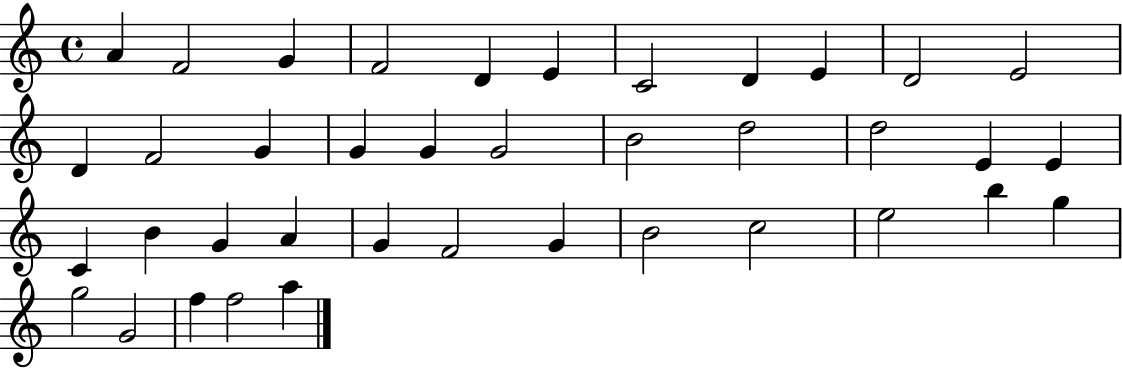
{
  \clef treble
  \time 4/4
  \defaultTimeSignature
  \key c \major
  a'4 f'2 g'4 | f'2 d'4 e'4 | c'2 d'4 e'4 | d'2 e'2 | \break d'4 f'2 g'4 | g'4 g'4 g'2 | b'2 d''2 | d''2 e'4 e'4 | \break c'4 b'4 g'4 a'4 | g'4 f'2 g'4 | b'2 c''2 | e''2 b''4 g''4 | \break g''2 g'2 | f''4 f''2 a''4 | \bar "|."
}